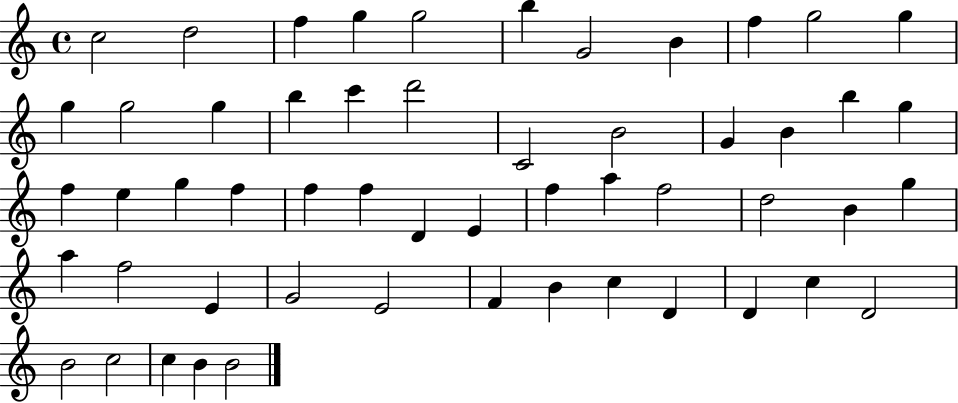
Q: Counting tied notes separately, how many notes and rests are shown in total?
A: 54